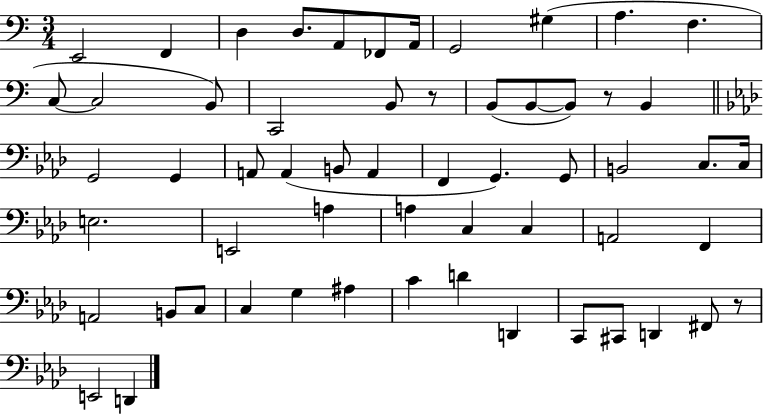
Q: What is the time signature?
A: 3/4